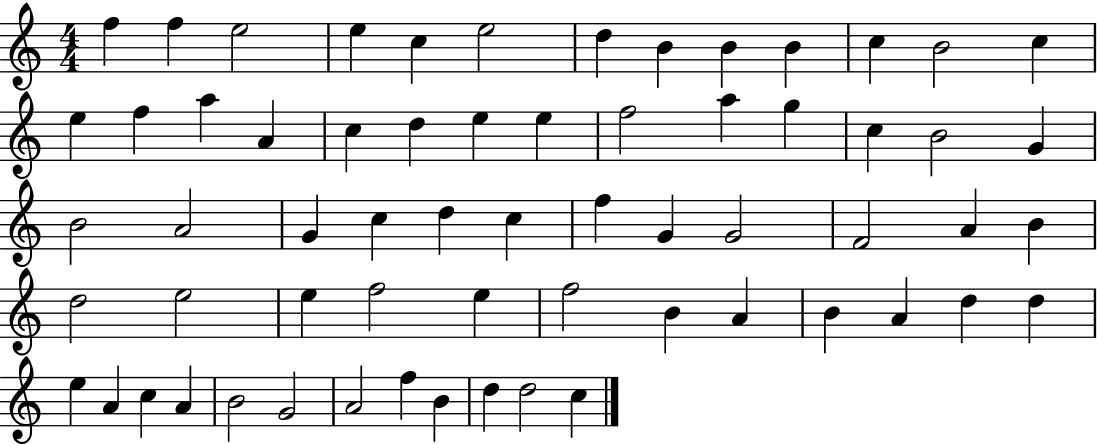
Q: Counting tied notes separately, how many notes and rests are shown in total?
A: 63